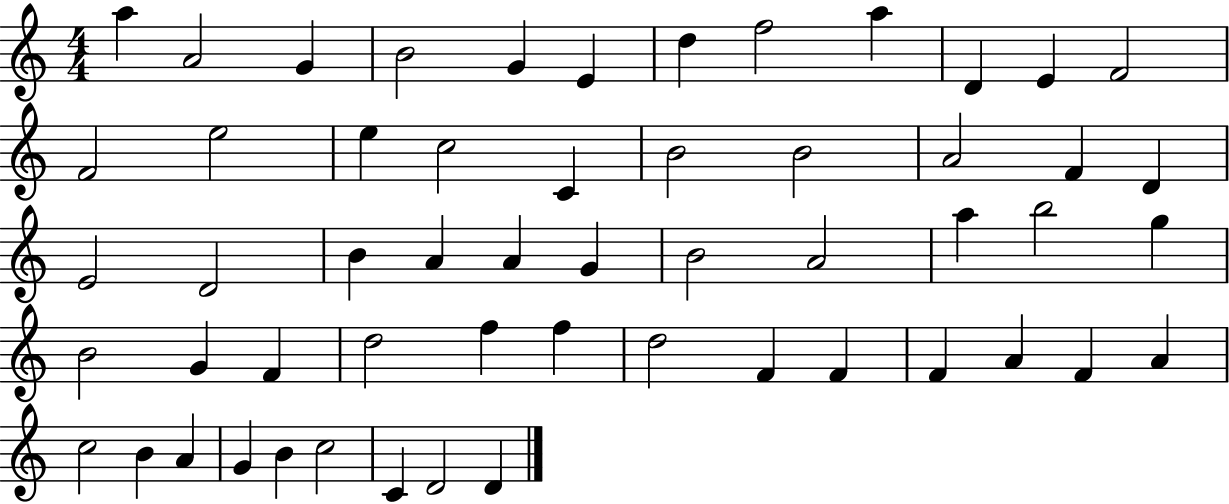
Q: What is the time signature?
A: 4/4